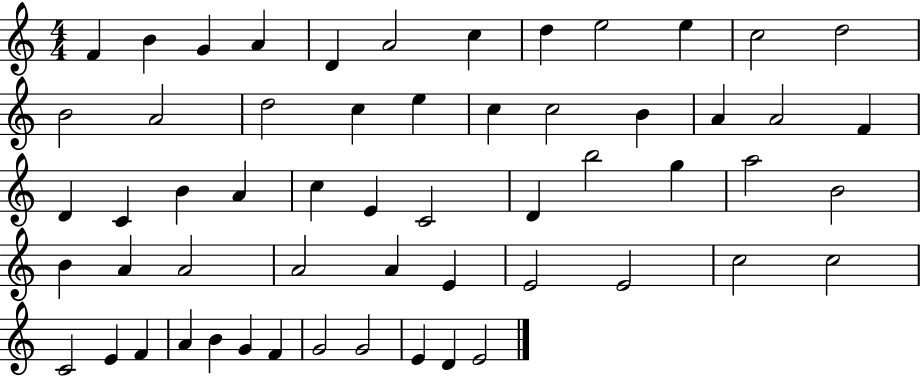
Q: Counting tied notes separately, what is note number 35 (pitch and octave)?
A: B4